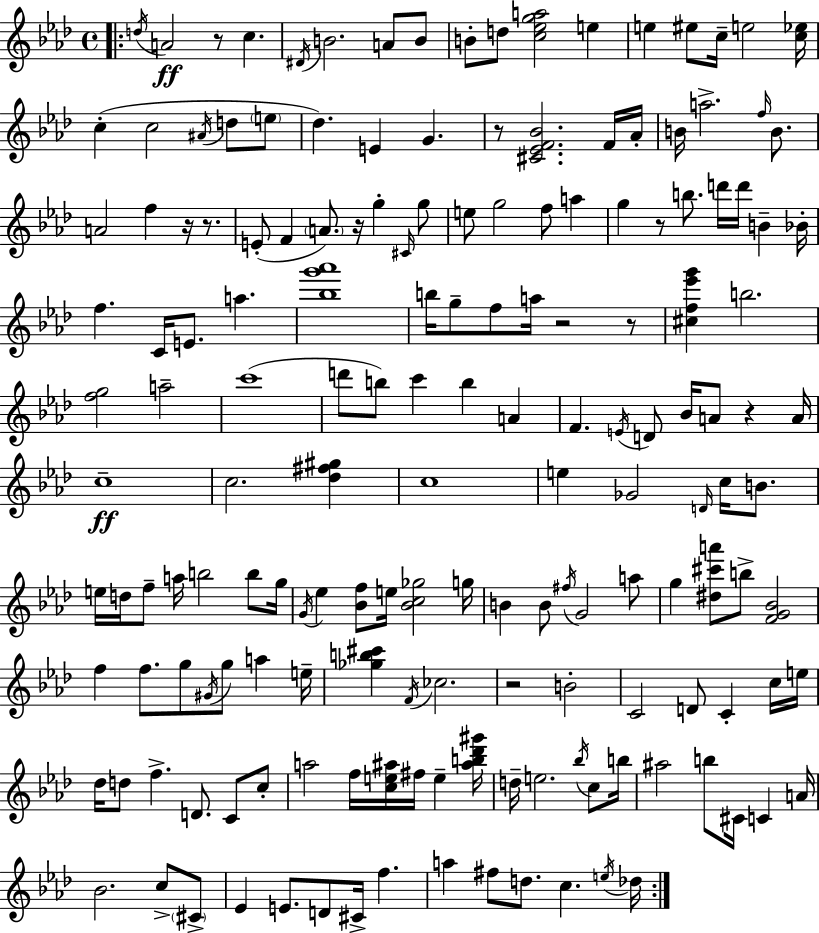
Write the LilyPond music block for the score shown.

{
  \clef treble
  \time 4/4
  \defaultTimeSignature
  \key aes \major
  \repeat volta 2 { \bar ".|:" \acciaccatura { d''16 }\ff a'2 r8 c''4. | \acciaccatura { dis'16 } b'2. a'8 b'8 | b'8-. d''8 <c'' ees'' g'' a''>2 e''4 | e''4 eis''8 c''16-- e''2 <c'' ees''>16 | \break c''4-.( c''2 \acciaccatura { ais'16 } d''8 \parenthesize e''8 | des''4.) e'4 g'4. | r8 <cis' ees' f' bes'>2. f'16 aes'16-. | b'16 a''2.-> \grace { f''16 } b'8. | \break a'2 f''4 r16 r8. | e'8-.( f'4 \parenthesize a'8.) r16 g''4-. \grace { cis'16 } g''8 | e''8 g''2 f''8 a''4 | g''4 r8 b''8. d'''16 d'''16 b'4-- bes'16-. | \break f''4. c'16 e'8. a''4. | <bes'' g''' aes'''>1 | b''16 g''8-- f''8 a''16 r2 r8 | <cis'' f'' ees''' g'''>4 b''2. | \break <f'' g''>2 a''2-- | c'''1( | d'''8 b''8) c'''4 b''4 a'4 | f'4. \acciaccatura { e'16 } d'8 bes'16 a'8 r4 a'16 | \break c''1--\ff | c''2. <des'' fis'' gis''>4 | c''1 | e''4 ges'2 \grace { d'16 } c''16 b'8. | \break e''16 d''16 f''8-- a''16 b''2 b''8 g''16 | \acciaccatura { g'16 } ees''4 <bes' f''>8 e''16 <bes' c'' ges''>2 g''16 | b'4 b'8 \acciaccatura { fis''16 } g'2 a''8 | g''4 <dis'' cis''' a'''>8 b''8-> <f' g' bes'>2 | \break f''4 f''8. g''8 \acciaccatura { gis'16 } g''8 a''4 e''16-- | <ges'' b'' cis'''>4 \acciaccatura { f'16 } ces''2. | r2 b'2-. | c'2 d'8 c'4-. c''16 e''16 | \break des''16 d''8 f''4.-> d'8. c'8 c''8-. | a''2 f''16 <c'' e'' ais''>16 fis''16 e''4-- <ais'' b'' des''' gis'''>16 | d''16-- e''2. \acciaccatura { bes''16 } c''8 b''16 | ais''2 b''8 cis'16 c'4 a'16 | \break bes'2. c''8-> \parenthesize cis'8-> | ees'4 e'8. d'8 cis'16-> f''4. | a''4 fis''8 d''8. c''4. \acciaccatura { e''16 } des''16 | }
}